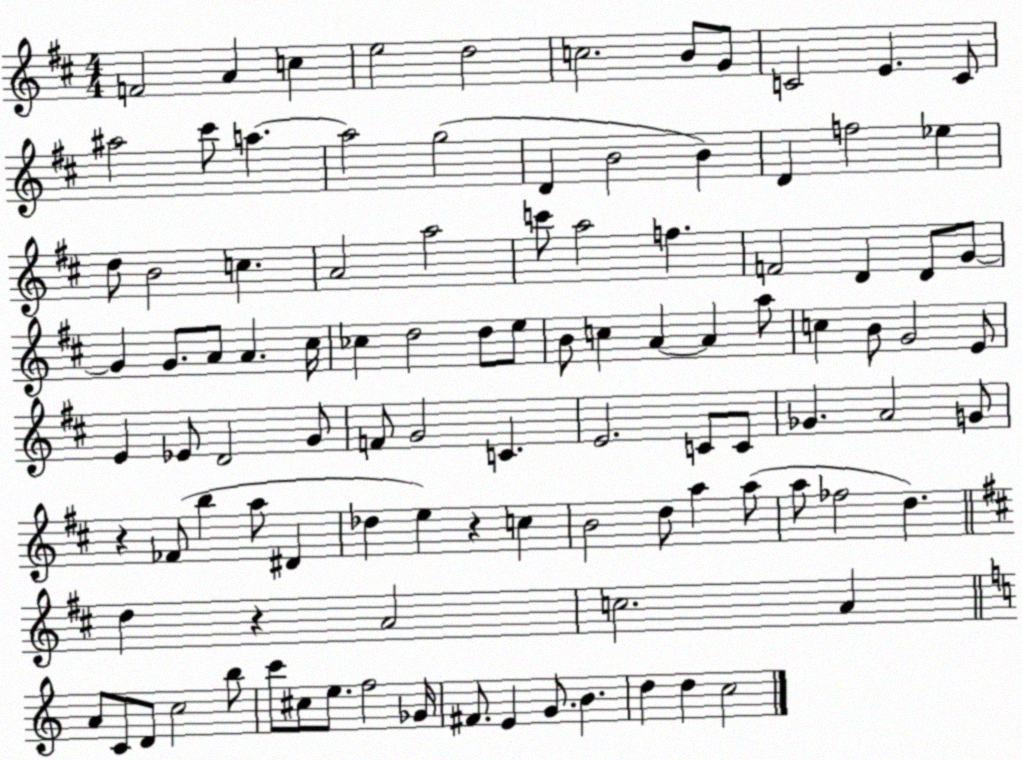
X:1
T:
M:4/4
L:1/8
K:D
=F4 A2 =c2 | e4 d4 | =c6 B G | =C4 E3 =C |
^a4 c' =a3- | a4 (g4 | D2 B4 B2) | D2 =f4 _e2 |
d B4 =c3 | A4 a4 | =c' a4 =f3 | =F4 D2 D G- |
G2 G3/2 A A3 c/2 | _c2 d4 d e | B =c2 A2- A2 a | =c2 B G4 E |
E2 _E D4 G | =F G4 =C3 | E6 =C =C | _G3 A4 =G |
z2 (_F b2 a ^D2 | _d2 e2) z2 =c2 | B4 d a2 (a | a _f4 d3) ||
K:Bm
d2 z2 A4 | =c6 A2 ||
K:C
A C D c4 b | c' ^c e3/2 f4 _G/2 | ^F3/2 E2 G3/2 B3 | d2 d2 c4 |]